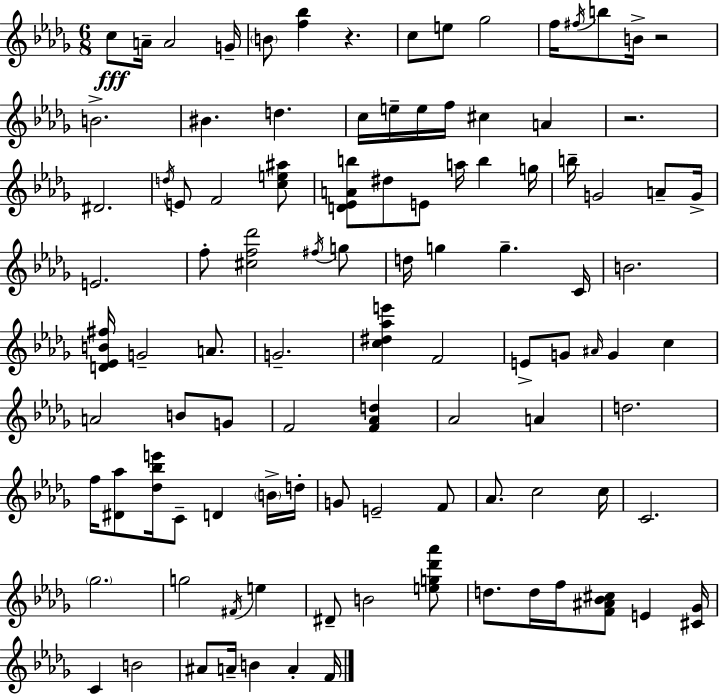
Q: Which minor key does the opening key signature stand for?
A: Bb minor